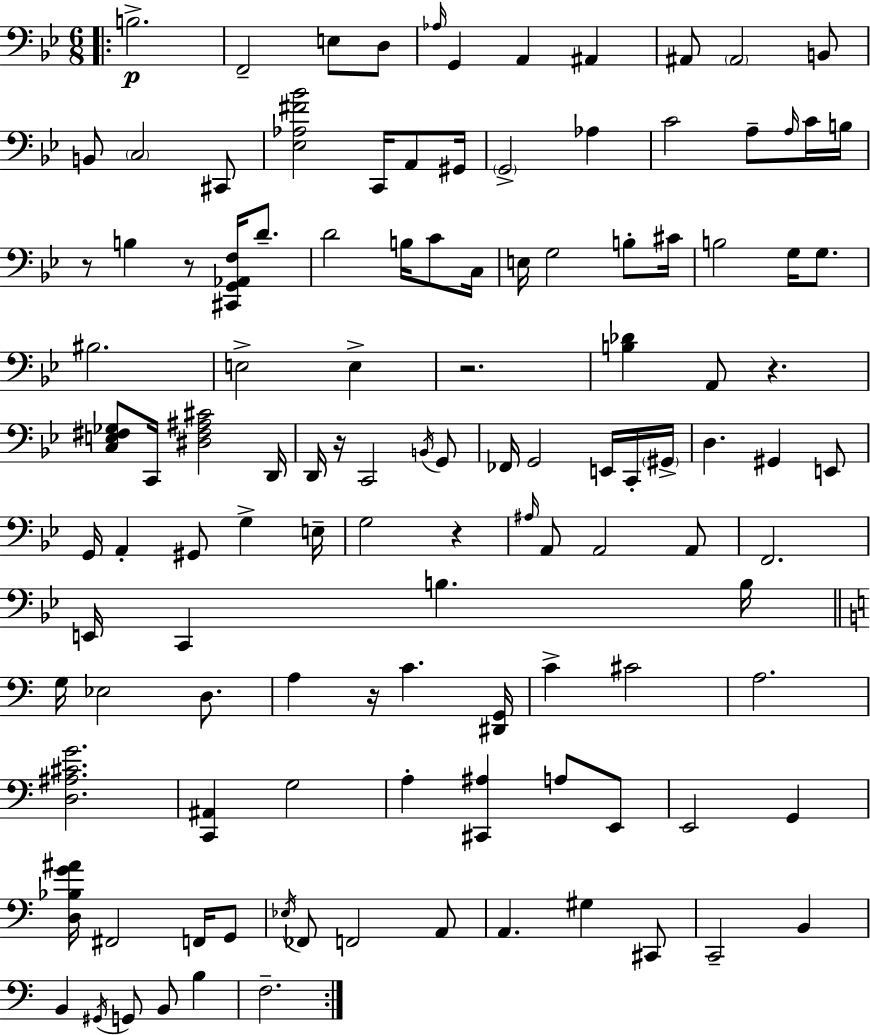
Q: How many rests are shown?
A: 7